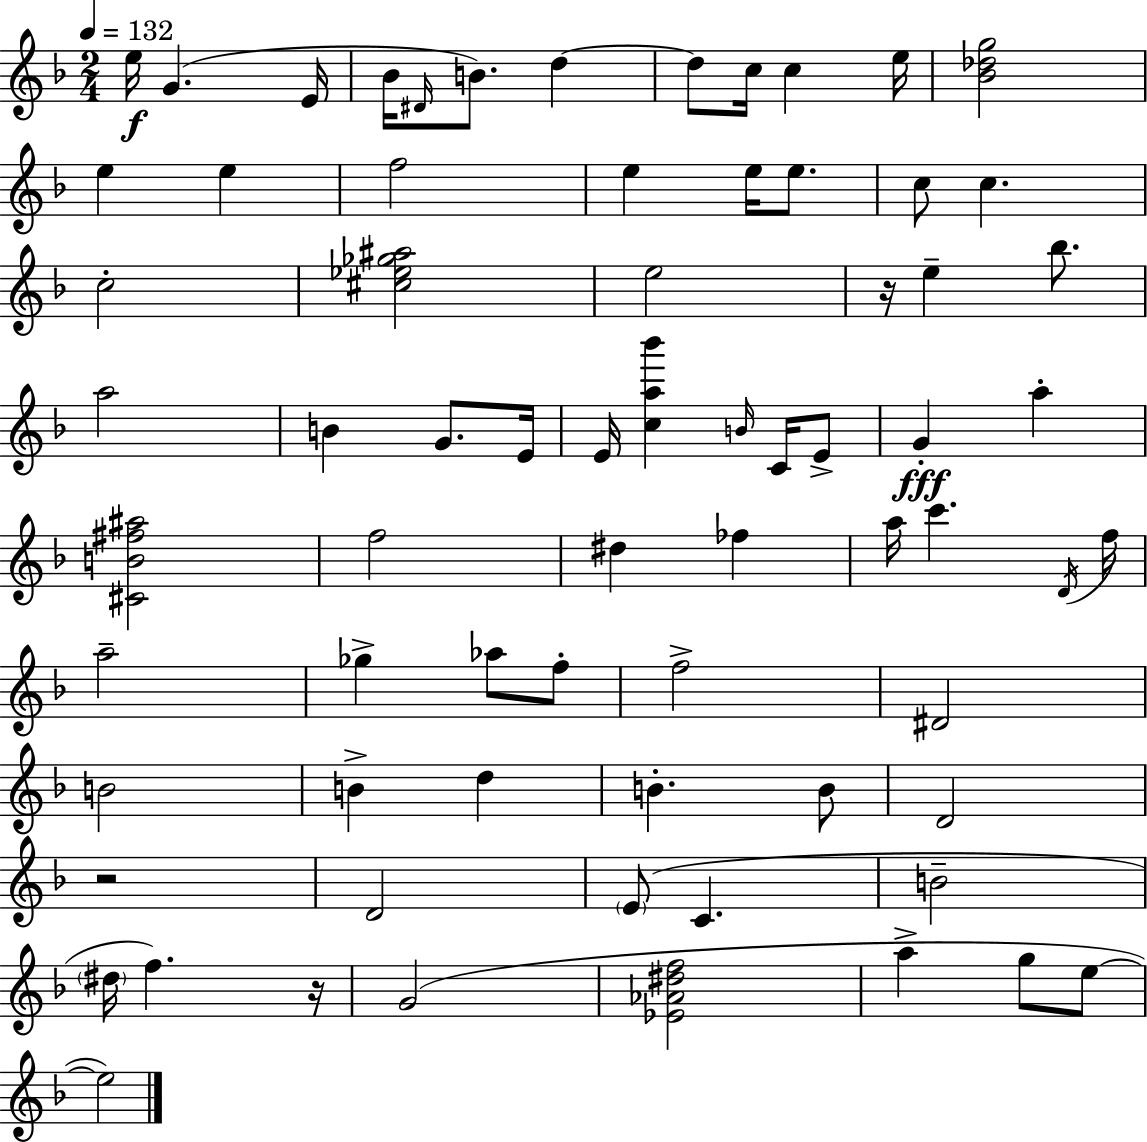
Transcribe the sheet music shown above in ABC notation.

X:1
T:
M:2/4
L:1/8
Q:1/4=132
K:F
!f!e/2 (G3 E/2 | B/2 {^D/2} =B3/2) =d2- | d c/2 c2 e/2 | [B_dg]4 |
e2 e2 | f4 | e2 e/2 e3/2 | c c3 |
.c4 | [^c_e_g^a]4 | e4 | z/2 !tenuto!e2 b3/2 |
a4 | =B2 G3/2 E/2 | E/2 [cab']2 {=B/2} C/2 !accent!E | !fff!.G2 .a2 |
[^C=B^f^a]4 | f4 | ^d2 _f2 | a/2 c'3 {/D/2} f/2 |
!tenuto!a4 | !accent!_g2 _a .f | !accent!f4 | ^D4 |
=B4 | !accent!=B2 d2 | .=B3 =B | D4 |
z4 | D4 | (E C3 | !tenuto!=B4 |
^d/2 f3) z/2 | (G4 | [_E_A^df]4 | !accent!a2 g e- |
e4) |]